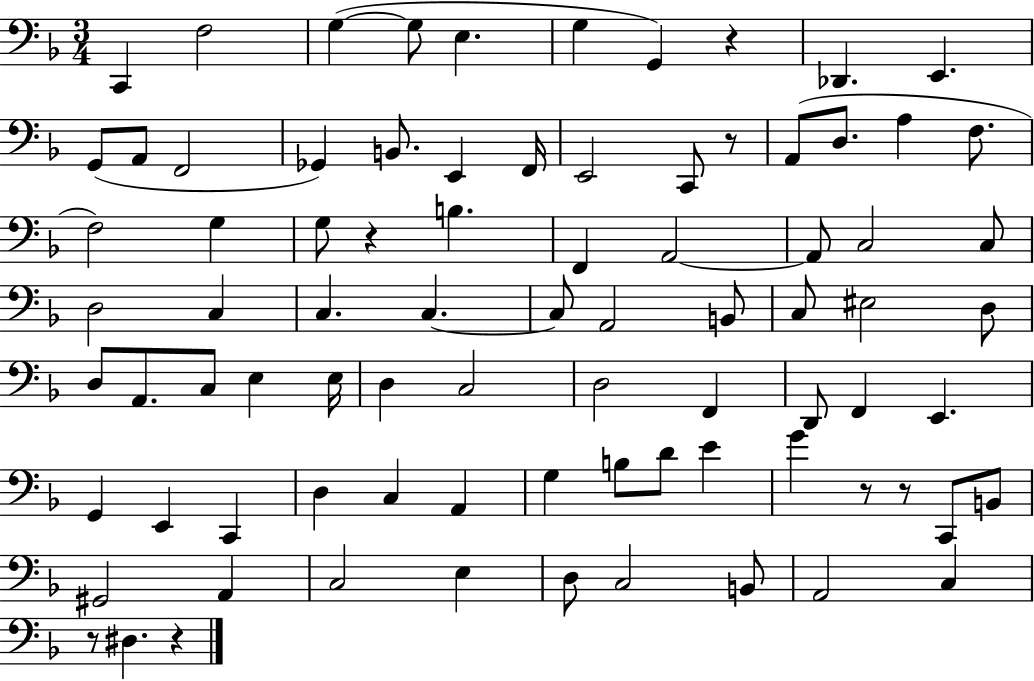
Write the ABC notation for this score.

X:1
T:
M:3/4
L:1/8
K:F clef=bass
C,,2 F,4 | (G,2- G, E,3 | G,2 G,,2) z2 | _D,,3 E,,3 |
(G,, A,, F,,4 | _G,,2) =B,,3/2 E,,2 F,,/2 | E,,4 C,, z | (A,, D,3/2 A,2 F,3/2 |
F,4) G,2 | G, z2 =B,3 | F,,2 A,,4- | A,, C,4 C, |
D,4 C,2 | C,3 C,3- | C, A,,4 =B,, | C, ^E,4 D, |
D, A,,3/2 C, E,2 E,/2 | D,2 C,4 | D,4 F,,2 | D,, F,,2 E,,3 |
G,,2 E,,2 C,,2 | D,2 C,2 A,,2 | G,2 =B, D E2 | G2 z z C,, =B,, |
^G,,4 A,,2 | C,4 E,2 | D, C,4 =B,, | A,,4 C,2 |
z ^D,3 z2 |]